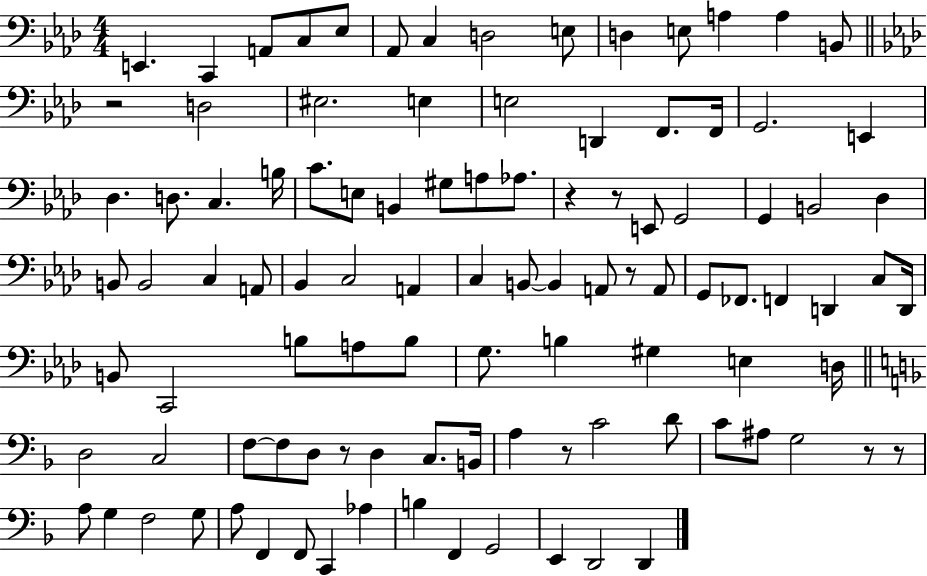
{
  \clef bass
  \numericTimeSignature
  \time 4/4
  \key aes \major
  e,4. c,4 a,8 c8 ees8 | aes,8 c4 d2 e8 | d4 e8 a4 a4 b,8 | \bar "||" \break \key f \minor r2 d2 | eis2. e4 | e2 d,4 f,8. f,16 | g,2. e,4 | \break des4. d8. c4. b16 | c'8. e8 b,4 gis8 a8 aes8. | r4 r8 e,8 g,2 | g,4 b,2 des4 | \break b,8 b,2 c4 a,8 | bes,4 c2 a,4 | c4 b,8~ b,4 a,8 r8 a,8 | g,8 fes,8. f,4 d,4 c8 d,16 | \break b,8 c,2 b8 a8 b8 | g8. b4 gis4 e4 d16 | \bar "||" \break \key f \major d2 c2 | f8~ f8 d8 r8 d4 c8. b,16 | a4 r8 c'2 d'8 | c'8 ais8 g2 r8 r8 | \break a8 g4 f2 g8 | a8 f,4 f,8 c,4 aes4 | b4 f,4 g,2 | e,4 d,2 d,4 | \break \bar "|."
}